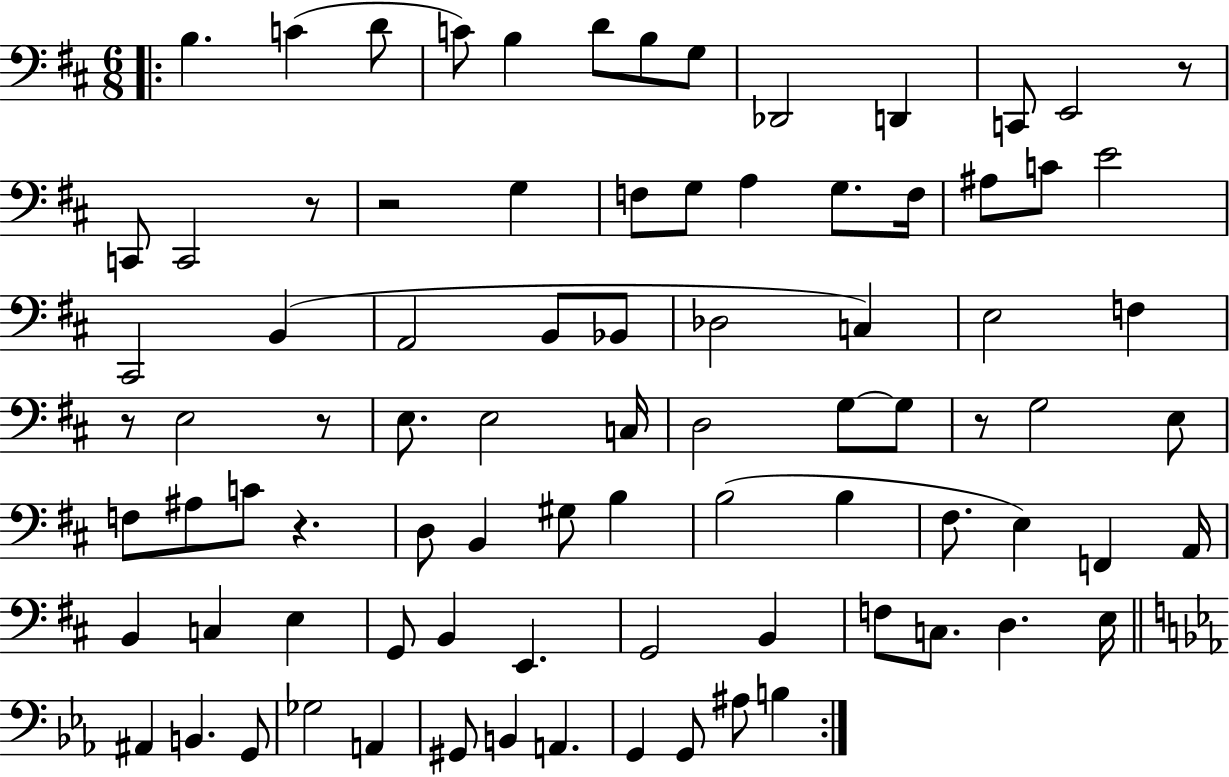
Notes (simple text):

B3/q. C4/q D4/e C4/e B3/q D4/e B3/e G3/e Db2/h D2/q C2/e E2/h R/e C2/e C2/h R/e R/h G3/q F3/e G3/e A3/q G3/e. F3/s A#3/e C4/e E4/h C#2/h B2/q A2/h B2/e Bb2/e Db3/h C3/q E3/h F3/q R/e E3/h R/e E3/e. E3/h C3/s D3/h G3/e G3/e R/e G3/h E3/e F3/e A#3/e C4/e R/q. D3/e B2/q G#3/e B3/q B3/h B3/q F#3/e. E3/q F2/q A2/s B2/q C3/q E3/q G2/e B2/q E2/q. G2/h B2/q F3/e C3/e. D3/q. E3/s A#2/q B2/q. G2/e Gb3/h A2/q G#2/e B2/q A2/q. G2/q G2/e A#3/e B3/q